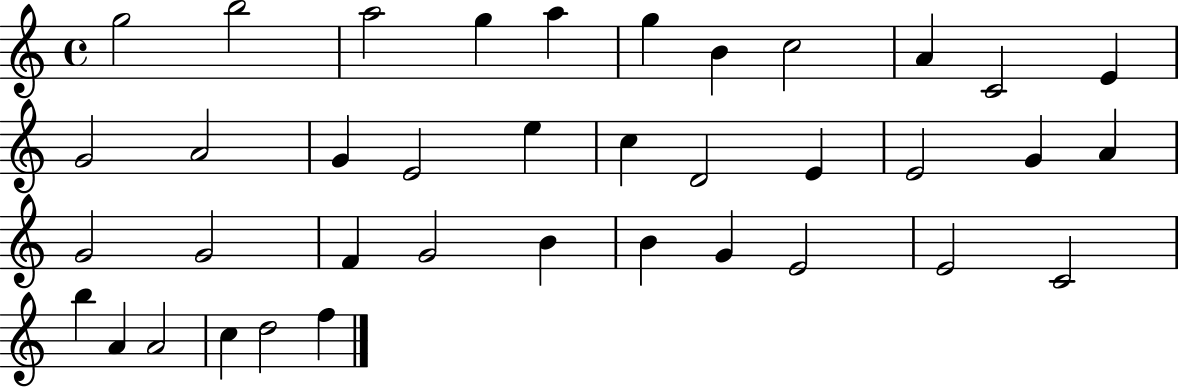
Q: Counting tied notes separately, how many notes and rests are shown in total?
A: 38